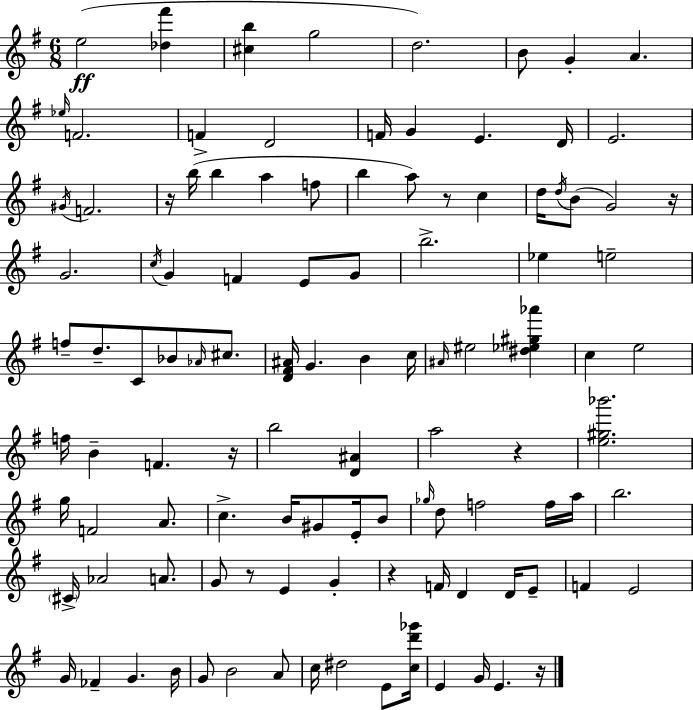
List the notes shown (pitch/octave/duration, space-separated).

E5/h [Db5,F#6]/q [C#5,B5]/q G5/h D5/h. B4/e G4/q A4/q. {Eb5/s} F4/h. F4/q D4/h F4/s G4/q E4/q. D4/s E4/h. {G#4/s} F4/h. R/s B5/s B5/q A5/q F5/e B5/q A5/e R/e C5/q D5/s {D5/s} B4/e G4/h R/s G4/h. {C5/s} G4/q F4/q E4/e G4/e B5/h. Eb5/q E5/h F5/e D5/e. C4/e Bb4/e {Ab4/s} C#5/e. [D4,F#4,A#4]/s G4/q. B4/q C5/s {A#4/s} E#5/h [D#5,Eb5,G#5,Ab6]/q C5/q E5/h F5/s B4/q F4/q. R/s B5/h [D4,A#4]/q A5/h R/q [E5,G#5,Bb6]/h. G5/s F4/h A4/e. C5/q. B4/s G#4/e E4/s B4/e {Gb5/s} D5/e F5/h F5/s A5/s B5/h. C#4/s Ab4/h A4/e. G4/e R/e E4/q G4/q R/q F4/s D4/q D4/s E4/e F4/q E4/h G4/s Fb4/q G4/q. B4/s G4/e B4/h A4/e C5/s D#5/h E4/e [C5,D6,Gb6]/s E4/q G4/s E4/q. R/s